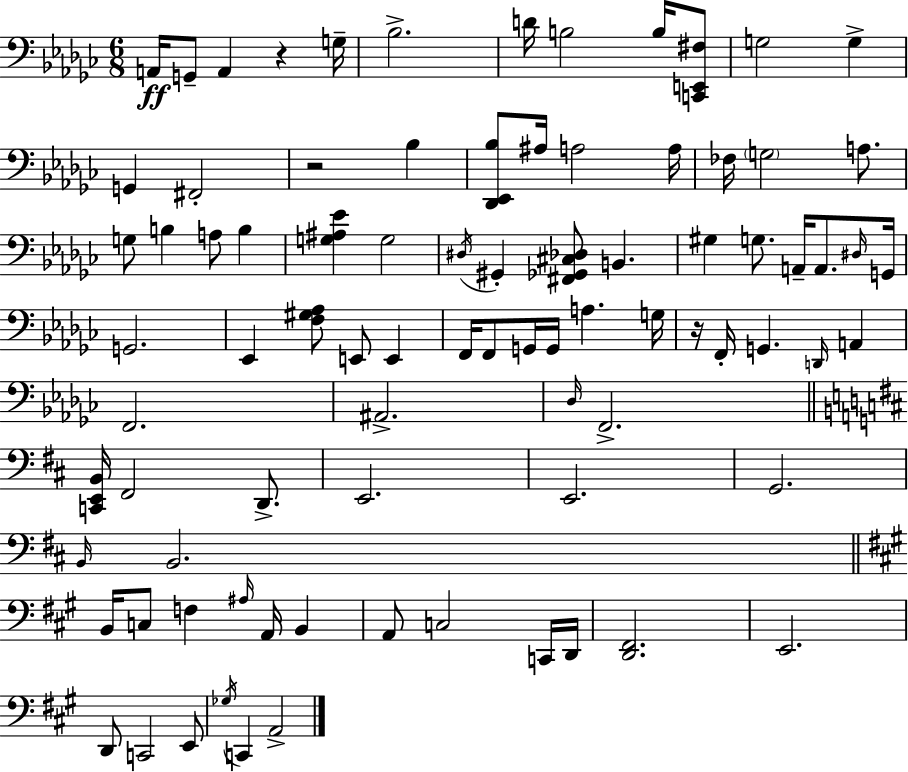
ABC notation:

X:1
T:
M:6/8
L:1/8
K:Ebm clef=bass
!ff!=A,,/2 !tenuto!=G,, =A,,2 z2 !tenuto!=G,/2 | !accent!B,6 | =D/2 =B,4 =B,/2 [=C,,=E,,^F,] | =G,4 !accent!=G,2 |
=G,,2 .^F,,4 | z4 B,2 | [D,,E,,B,] ^A,/2 =A,4 =A,/2 | _F,/2 =G,4 =A,3/2 |
=G, =B,2 =A, =B,2 | [=G,^A,E]2 =G,4 | {/^D,/2} .^G,,2 [^F,,_G,,^C,_D,] =B,,3 | ^G,2 =G,3/2 !tenuto!=A,,/2 =A,,3/2 {^D,/2} =G,,/2 |
=G,,6 | E,,2 [F,^G,A,] =E,, =E,,2 | F,,/2 F,, =G,,/2 =G,,/2 =A,3 =G,/2 | z/2 .F,,/2 =G,,3 {=D,,/2} =A,,2 |
F,,6 | !accent!^A,,6 | {D,/2} !accent!F,,6 ||
K:D clef=bass
[=C,,E,,B,,]/2 F,,4 !accent!D,,3/2 | E,,6 | E,,6 | G,,6 |
{B,,/2} B,,6 ||
K:A clef=bass
B,,/2 =C, =F,2 {^A,/2} =A,,/2 B,,2 | A,, =C,4 =C,,/2 D,,/2 | [D,,F,,]6 | E,,6 |
D,, =C,,4 E,, | {/_G,/2} =C,,2 !accent!A,,4 |]